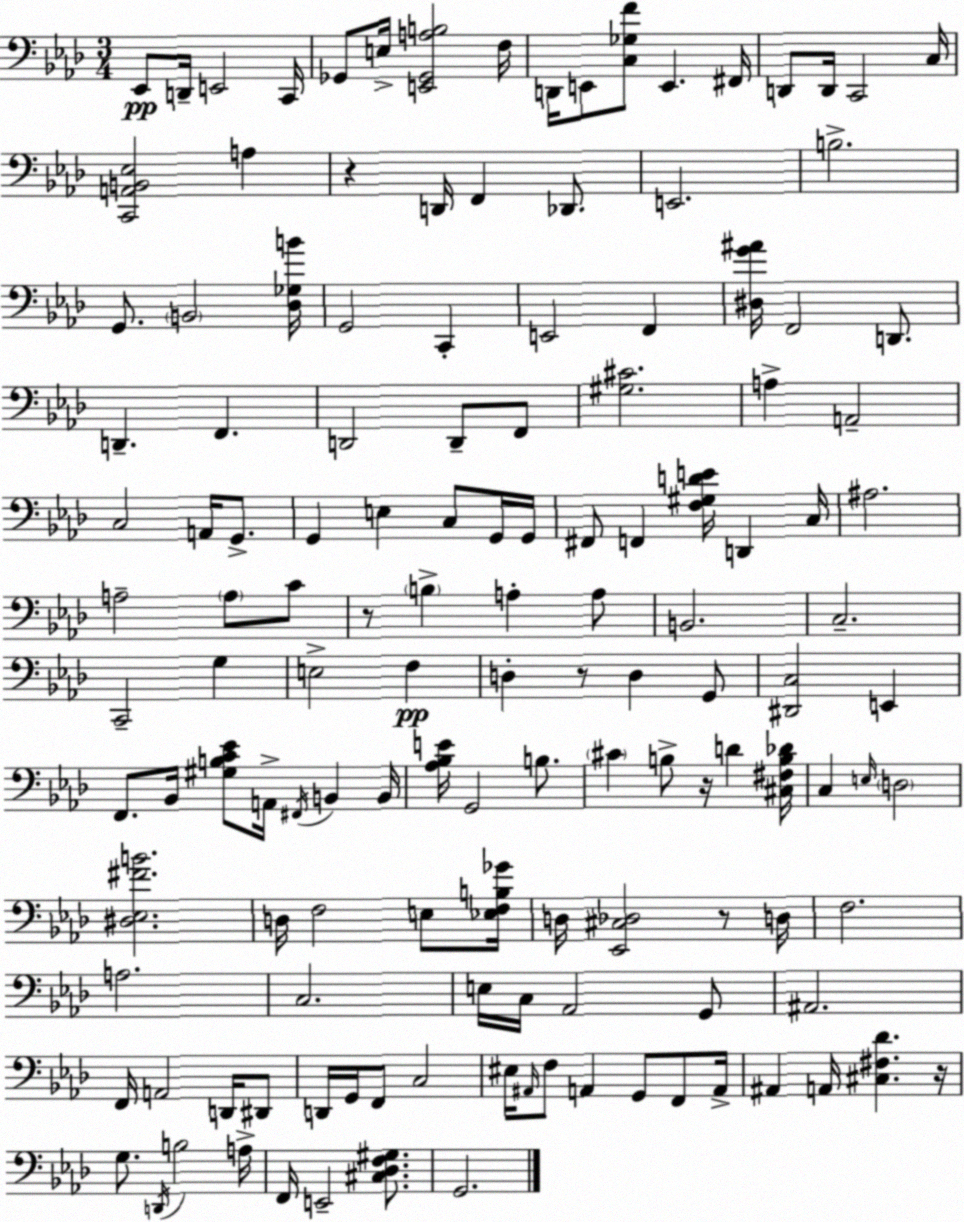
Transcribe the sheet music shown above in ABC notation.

X:1
T:
M:3/4
L:1/8
K:Ab clef=bass
!pp!E,, !tenuto!=D,,/2 =E,,4 C,,/2 | _G,, !accent!=E,/2 [=E,,_G,,=A,=B,]4 F,/2 | =D,,/2 =E,, [C,_G,F] =E,,3 ^F,,/2 | =D,, =D,,/2 C,,4 C,/2 |
[C,,=A,,=B,,E,]4 =A,2 | z2 =D,,/2 F,,2 _D,,3/2 | =E,,6 | !accent!=B,6 |
G,,3/2 =B,,4 [D,_G,=B]/2 | G,,4 .C,,2 | =E,,4 F,,2 | [^D,G^A]/2 F,,4 =D,,3/2 |
!tenuto!=D,,3 F,,3 | =D,,4 !tenuto!=D,, F,, | [^G,^C]6 | !accent!=A,2 !tenuto!=A,,4 |
C,4 =A,,/2 !accent!G,,3/2 | G,,2 =E,2 C, G,,/2 G,,/2 | ^F,, =F,,2 [=F,^G,=D=E]/2 =D,,2 C,/2 | ^A,6 |
!tenuto!=A,4 =A, C | z !accent!=B,2 .=A,2 =A, | =B,,6 | !tenuto!C,6 |
!tenuto!C,,4 G,2 | !accent!=E,4 !pp!F,2 | .=D,2 z =D,2 G,, | [^D,,C,]4 =E,,2 |
F,,3/2 B,,/2 [^G,=B,CE] !accent!=A,,/2 {/^F,,/2} =B,,2 =B,,/2 | [A,B,=E]/2 G,,4 =B,3/2 | ^C2 !accent!=B, z/2 =D2 [^C,^F,=B,_D]/2 | C,2 {=E,/2} =D,4 |
[^D,E,^F=B]6 | =D,/2 F,4 =E, [_E,F,=B,_G]/2 | =D,/2 [E,,^C,_D,]4 z =D,/2 | F,6 |
=A,6 | C,6 | =E,/2 C,/2 A,,4 G,, | ^A,,6 |
F,,/2 =A,,4 =D,,/2 ^D,, | =D,,/2 G,,/2 F,, C,4 | ^E,/2 {^A,,/2} F, =A,,2 G,, F,, !accent!=A,,/2 | ^A,,2 =A,,/2 [^C,^F,D]3 z/2 |
G,3/2 {/=D,,/2} =B,4 !accent!=A,/2 | F,,/2 !tenuto!=E,,4 [^C,D,F,^G,]3/2 | G,,6 |]